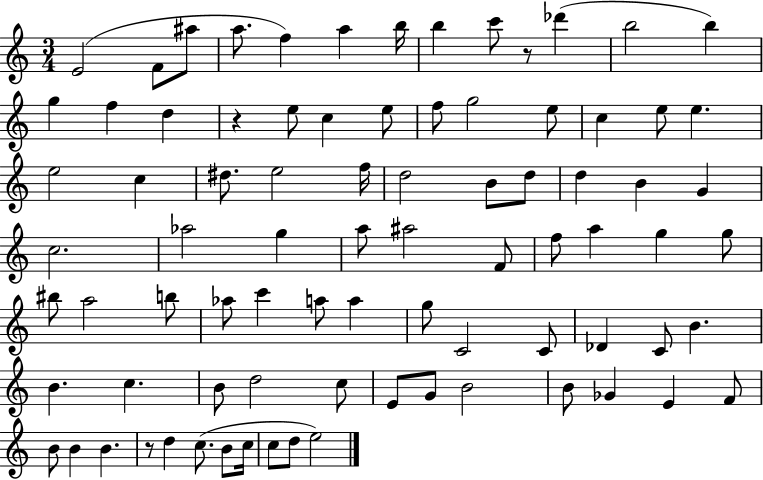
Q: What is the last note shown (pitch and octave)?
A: E5